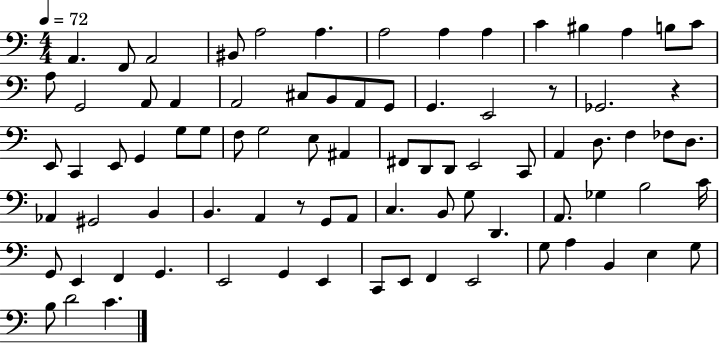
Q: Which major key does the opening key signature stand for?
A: C major